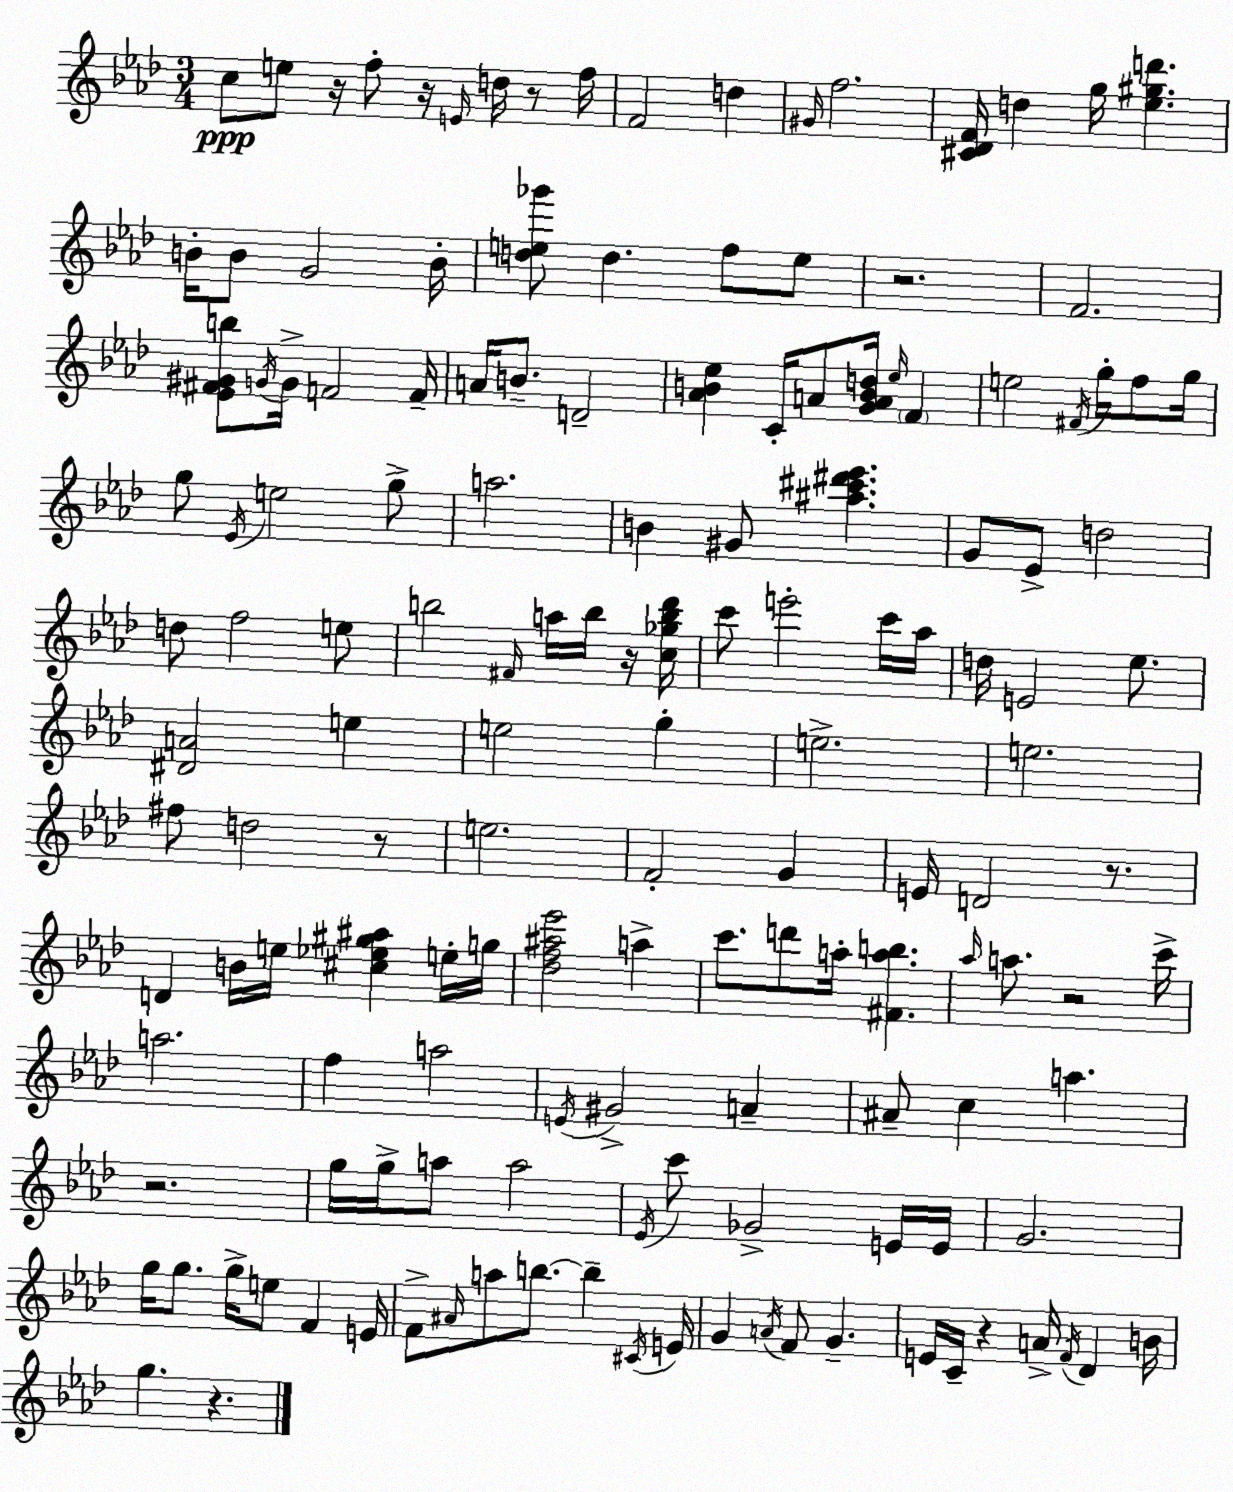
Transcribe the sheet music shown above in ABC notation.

X:1
T:
M:3/4
L:1/8
K:Ab
!ppp!c =e z/2 .f z/2 {=E/2} =d/2 z f/2 | F4 =d2 | {^G/2} f6 | [^CDF]/2 =d2 g/2 [e^g=d']3 |
.=B/2 =B G4 .=B/2 | [=d=e_g'] =d3 f =e | z6 | F6 |
[E^F^G=b] {/=G/2} !accent!=G/2 =F4 !tenuto!=F/2 | =A/2 !tenuto!=B3/2 !tenuto!=D4 | [A=Be]2 .C/2 =A [G=A=B=d]/2 {e/2} F2 | =e4 {/^F/2} .g/2 =f g/2 |
g {/E/2} =e4 !accent!g | =a6 | =B2 ^G [^a^c'^d'e']3 | G !accent!E =d4 |
=d f4 =e | =b4 {^F/2} =a/2 =b/2 z/2 [c_g=bd']/2 | c' .=e'4 c'/2 a/2 | =d/2 =E4 _e3/2 |
[^D=A]4 =e2 | =e4 .g2 | !accent!=e6 | =e6 |
^f =d4 z | =e6 | .F4 G2 | =E/2 =D4 z3/2 |
=D2 =B/2 =e/2 [^c_e^g^a]2 .=e/2 =g/2 | [df^ae']4 !accent!=a2 | c'3/2 =d' .=a/2 [^F=a=b]3 | {a/2} =a3/2 z4 !accent!c'/2 |
=a6 | f2 =a4 | {/=E/2} !accent!^G4 !tenuto!=A2 | !tenuto!^A c2 =a3 |
z6 | g/2 !accent!g/2 =a =a4 | {/E/2} c' !accent!_G4 =E/2 =E/2 | G6 |
g/2 g3/2 !accent!g/2 =e F2 =E/2 | !accent!F {^A/2} =a =b3/2- !tenuto!=b2 {/^C/2} =E/2 | G2 {/=A/2} F !tenuto!G3 | =E/2 !tenuto!C/2 z2 !accent!=A/2 {/F/2} D2 =B/2 |
g3 z3 |]